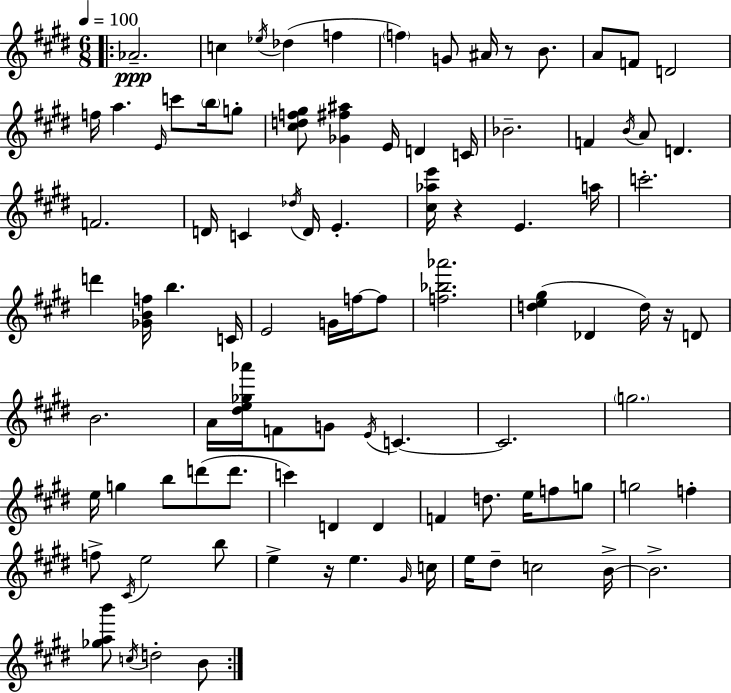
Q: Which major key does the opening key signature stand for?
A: E major